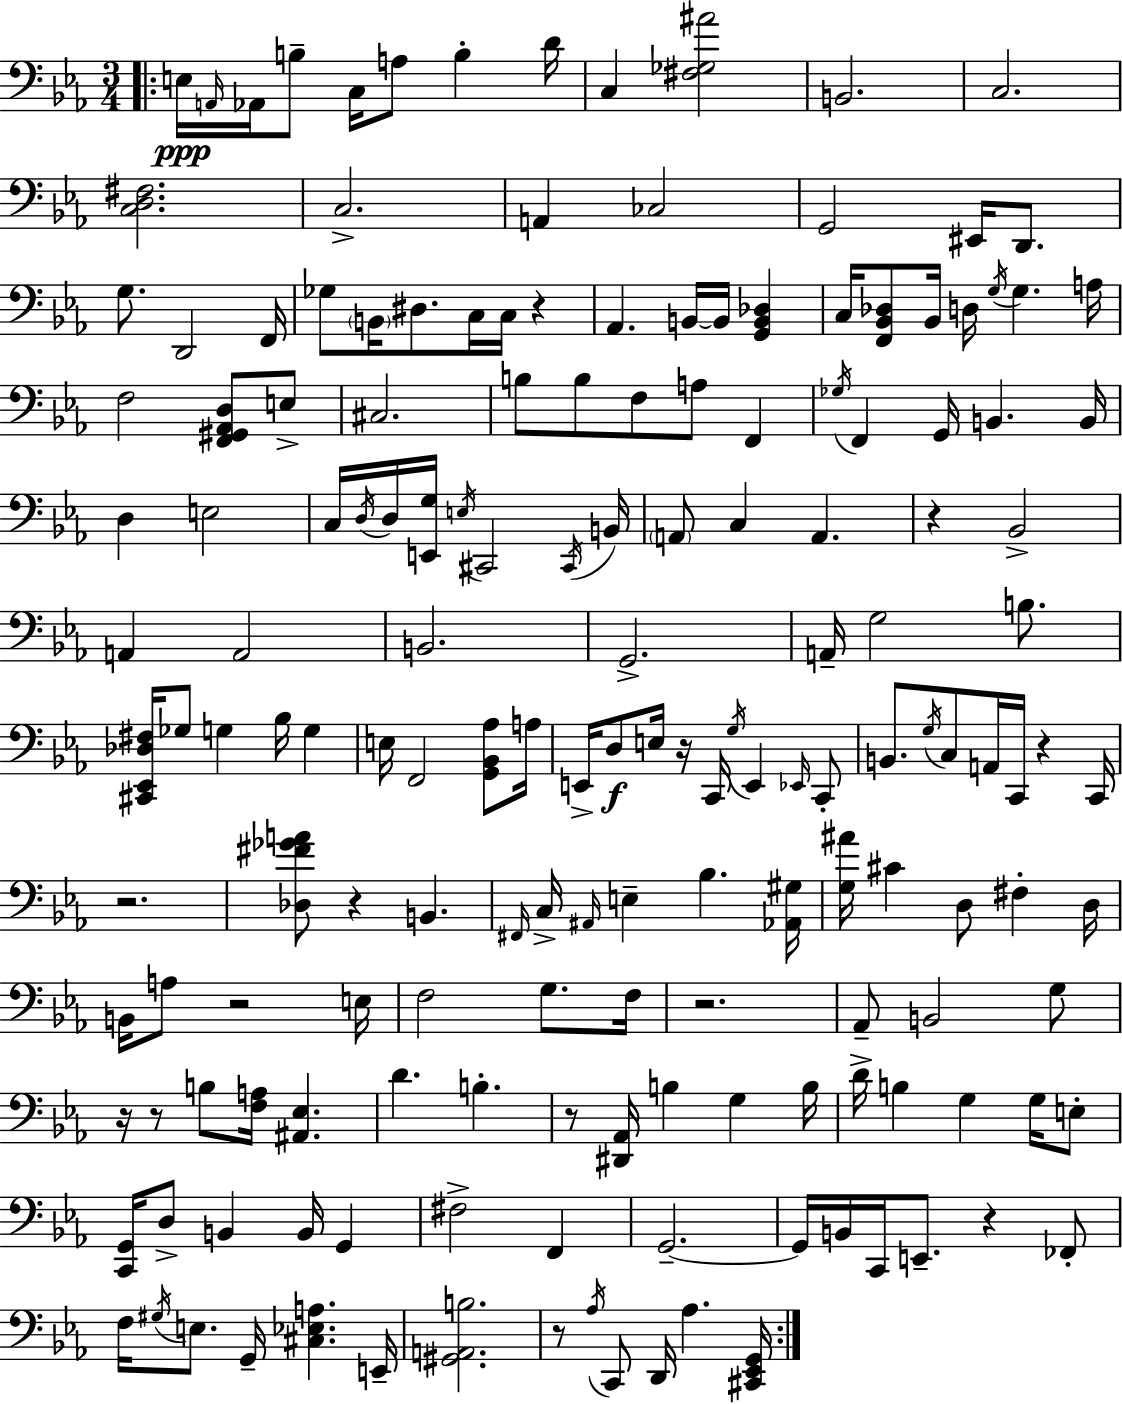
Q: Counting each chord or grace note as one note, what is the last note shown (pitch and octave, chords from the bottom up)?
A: [C#2,Eb2,G2]